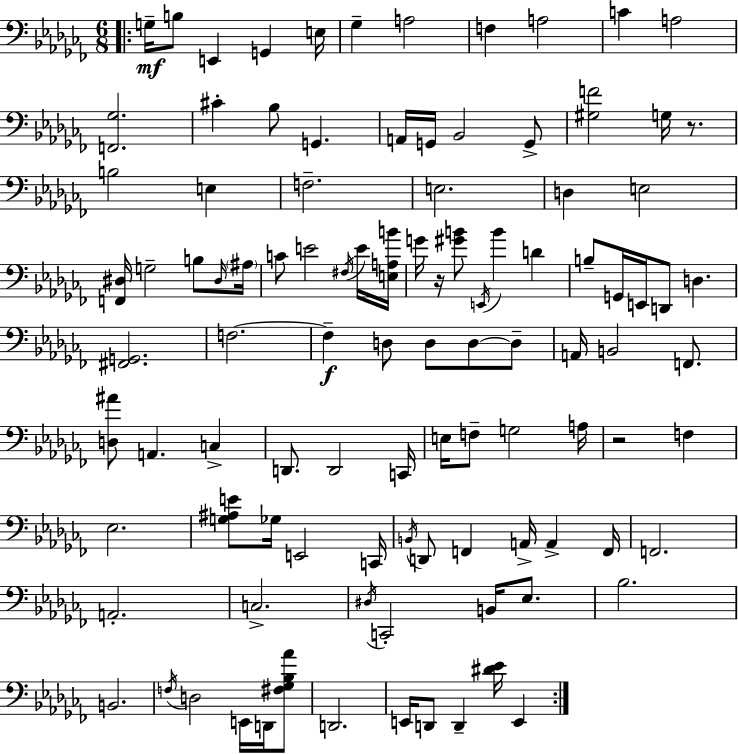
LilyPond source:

{
  \clef bass
  \numericTimeSignature
  \time 6/8
  \key aes \minor
  \repeat volta 2 { \bar ".|:" g16--\mf b8 e,4 g,4 e16 | ges4-- a2 | f4 a2 | c'4 a2 | \break <f, ges>2. | cis'4-. bes8 g,4. | a,16 g,16 bes,2 g,8-> | <gis f'>2 g16 r8. | \break b2 e4 | f2.-- | e2. | d4 e2 | \break <f, dis>16 g2-- b8 \grace { dis16 } \parenthesize ais16 | c'8 e'2 \acciaccatura { fis16 } e'16 <e a b'>16 | g'16 r16 <gis' b'>8 \acciaccatura { e,16 } b'4 d'4 | b8-- g,16 e,16 d,8 d4. | \break <fis, g,>2. | f2.~ | f4--\f d8 d8 d8~ d8-- | a,16 b,2 f,8. | \break <d ais'>8 a,4. c4-> | d,8. d,2 c,16 | e16 f8-- g2 a16 | r2 f4 | \break ees2. | <g ais e'>8 ges16 e,2 c,16 | \acciaccatura { b,16 } d,8 f,4 a,16-> a,4-> f,16 | f,2. | \break a,2.-. | c2.-> | \acciaccatura { dis16 } c,2-. b,16 ees8. | bes2. | \break b,2. | \acciaccatura { f16 } d2 e,16 d,16 <fis ges bes aes'>8 | d,2. | e,16 d,8 d,4-- <dis' ees'>16 e,4 | \break }
}